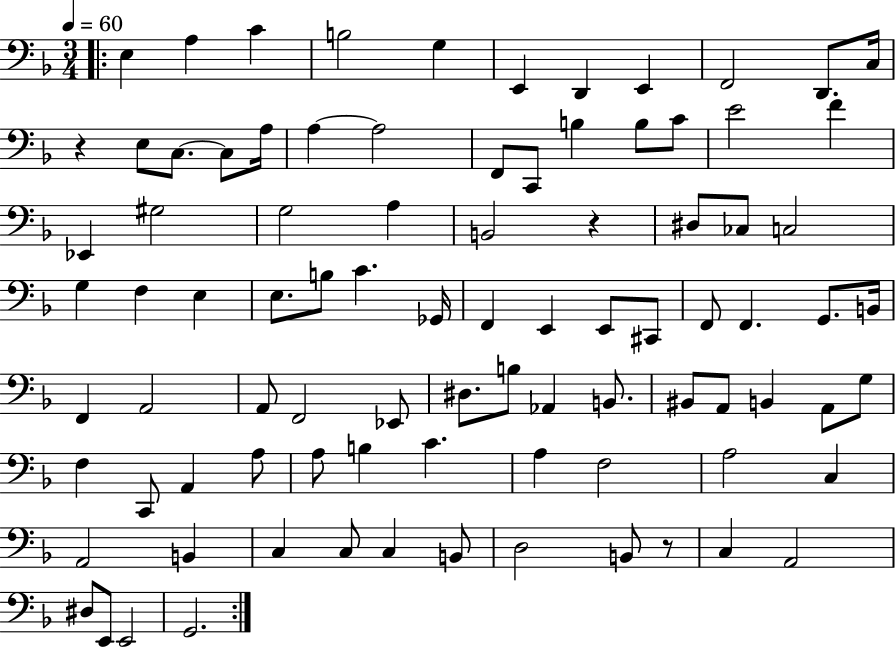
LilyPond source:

{
  \clef bass
  \numericTimeSignature
  \time 3/4
  \key f \major
  \tempo 4 = 60
  \repeat volta 2 { \bar ".|:" e4 a4 c'4 | b2 g4 | e,4 d,4 e,4 | f,2 d,8. c16 | \break r4 e8 c8.~ c8 a16 | a4~ a2 | f,8 c,8 b4 b8 c'8 | e'2 f'4 | \break ees,4 gis2 | g2 a4 | b,2 r4 | dis8 ces8 c2 | \break g4 f4 e4 | e8. b8 c'4. ges,16 | f,4 e,4 e,8 cis,8 | f,8 f,4. g,8. b,16 | \break f,4 a,2 | a,8 f,2 ees,8 | dis8. b8 aes,4 b,8. | bis,8 a,8 b,4 a,8 g8 | \break f4 c,8 a,4 a8 | a8 b4 c'4. | a4 f2 | a2 c4 | \break a,2 b,4 | c4 c8 c4 b,8 | d2 b,8 r8 | c4 a,2 | \break dis8 e,8 e,2 | g,2. | }
}